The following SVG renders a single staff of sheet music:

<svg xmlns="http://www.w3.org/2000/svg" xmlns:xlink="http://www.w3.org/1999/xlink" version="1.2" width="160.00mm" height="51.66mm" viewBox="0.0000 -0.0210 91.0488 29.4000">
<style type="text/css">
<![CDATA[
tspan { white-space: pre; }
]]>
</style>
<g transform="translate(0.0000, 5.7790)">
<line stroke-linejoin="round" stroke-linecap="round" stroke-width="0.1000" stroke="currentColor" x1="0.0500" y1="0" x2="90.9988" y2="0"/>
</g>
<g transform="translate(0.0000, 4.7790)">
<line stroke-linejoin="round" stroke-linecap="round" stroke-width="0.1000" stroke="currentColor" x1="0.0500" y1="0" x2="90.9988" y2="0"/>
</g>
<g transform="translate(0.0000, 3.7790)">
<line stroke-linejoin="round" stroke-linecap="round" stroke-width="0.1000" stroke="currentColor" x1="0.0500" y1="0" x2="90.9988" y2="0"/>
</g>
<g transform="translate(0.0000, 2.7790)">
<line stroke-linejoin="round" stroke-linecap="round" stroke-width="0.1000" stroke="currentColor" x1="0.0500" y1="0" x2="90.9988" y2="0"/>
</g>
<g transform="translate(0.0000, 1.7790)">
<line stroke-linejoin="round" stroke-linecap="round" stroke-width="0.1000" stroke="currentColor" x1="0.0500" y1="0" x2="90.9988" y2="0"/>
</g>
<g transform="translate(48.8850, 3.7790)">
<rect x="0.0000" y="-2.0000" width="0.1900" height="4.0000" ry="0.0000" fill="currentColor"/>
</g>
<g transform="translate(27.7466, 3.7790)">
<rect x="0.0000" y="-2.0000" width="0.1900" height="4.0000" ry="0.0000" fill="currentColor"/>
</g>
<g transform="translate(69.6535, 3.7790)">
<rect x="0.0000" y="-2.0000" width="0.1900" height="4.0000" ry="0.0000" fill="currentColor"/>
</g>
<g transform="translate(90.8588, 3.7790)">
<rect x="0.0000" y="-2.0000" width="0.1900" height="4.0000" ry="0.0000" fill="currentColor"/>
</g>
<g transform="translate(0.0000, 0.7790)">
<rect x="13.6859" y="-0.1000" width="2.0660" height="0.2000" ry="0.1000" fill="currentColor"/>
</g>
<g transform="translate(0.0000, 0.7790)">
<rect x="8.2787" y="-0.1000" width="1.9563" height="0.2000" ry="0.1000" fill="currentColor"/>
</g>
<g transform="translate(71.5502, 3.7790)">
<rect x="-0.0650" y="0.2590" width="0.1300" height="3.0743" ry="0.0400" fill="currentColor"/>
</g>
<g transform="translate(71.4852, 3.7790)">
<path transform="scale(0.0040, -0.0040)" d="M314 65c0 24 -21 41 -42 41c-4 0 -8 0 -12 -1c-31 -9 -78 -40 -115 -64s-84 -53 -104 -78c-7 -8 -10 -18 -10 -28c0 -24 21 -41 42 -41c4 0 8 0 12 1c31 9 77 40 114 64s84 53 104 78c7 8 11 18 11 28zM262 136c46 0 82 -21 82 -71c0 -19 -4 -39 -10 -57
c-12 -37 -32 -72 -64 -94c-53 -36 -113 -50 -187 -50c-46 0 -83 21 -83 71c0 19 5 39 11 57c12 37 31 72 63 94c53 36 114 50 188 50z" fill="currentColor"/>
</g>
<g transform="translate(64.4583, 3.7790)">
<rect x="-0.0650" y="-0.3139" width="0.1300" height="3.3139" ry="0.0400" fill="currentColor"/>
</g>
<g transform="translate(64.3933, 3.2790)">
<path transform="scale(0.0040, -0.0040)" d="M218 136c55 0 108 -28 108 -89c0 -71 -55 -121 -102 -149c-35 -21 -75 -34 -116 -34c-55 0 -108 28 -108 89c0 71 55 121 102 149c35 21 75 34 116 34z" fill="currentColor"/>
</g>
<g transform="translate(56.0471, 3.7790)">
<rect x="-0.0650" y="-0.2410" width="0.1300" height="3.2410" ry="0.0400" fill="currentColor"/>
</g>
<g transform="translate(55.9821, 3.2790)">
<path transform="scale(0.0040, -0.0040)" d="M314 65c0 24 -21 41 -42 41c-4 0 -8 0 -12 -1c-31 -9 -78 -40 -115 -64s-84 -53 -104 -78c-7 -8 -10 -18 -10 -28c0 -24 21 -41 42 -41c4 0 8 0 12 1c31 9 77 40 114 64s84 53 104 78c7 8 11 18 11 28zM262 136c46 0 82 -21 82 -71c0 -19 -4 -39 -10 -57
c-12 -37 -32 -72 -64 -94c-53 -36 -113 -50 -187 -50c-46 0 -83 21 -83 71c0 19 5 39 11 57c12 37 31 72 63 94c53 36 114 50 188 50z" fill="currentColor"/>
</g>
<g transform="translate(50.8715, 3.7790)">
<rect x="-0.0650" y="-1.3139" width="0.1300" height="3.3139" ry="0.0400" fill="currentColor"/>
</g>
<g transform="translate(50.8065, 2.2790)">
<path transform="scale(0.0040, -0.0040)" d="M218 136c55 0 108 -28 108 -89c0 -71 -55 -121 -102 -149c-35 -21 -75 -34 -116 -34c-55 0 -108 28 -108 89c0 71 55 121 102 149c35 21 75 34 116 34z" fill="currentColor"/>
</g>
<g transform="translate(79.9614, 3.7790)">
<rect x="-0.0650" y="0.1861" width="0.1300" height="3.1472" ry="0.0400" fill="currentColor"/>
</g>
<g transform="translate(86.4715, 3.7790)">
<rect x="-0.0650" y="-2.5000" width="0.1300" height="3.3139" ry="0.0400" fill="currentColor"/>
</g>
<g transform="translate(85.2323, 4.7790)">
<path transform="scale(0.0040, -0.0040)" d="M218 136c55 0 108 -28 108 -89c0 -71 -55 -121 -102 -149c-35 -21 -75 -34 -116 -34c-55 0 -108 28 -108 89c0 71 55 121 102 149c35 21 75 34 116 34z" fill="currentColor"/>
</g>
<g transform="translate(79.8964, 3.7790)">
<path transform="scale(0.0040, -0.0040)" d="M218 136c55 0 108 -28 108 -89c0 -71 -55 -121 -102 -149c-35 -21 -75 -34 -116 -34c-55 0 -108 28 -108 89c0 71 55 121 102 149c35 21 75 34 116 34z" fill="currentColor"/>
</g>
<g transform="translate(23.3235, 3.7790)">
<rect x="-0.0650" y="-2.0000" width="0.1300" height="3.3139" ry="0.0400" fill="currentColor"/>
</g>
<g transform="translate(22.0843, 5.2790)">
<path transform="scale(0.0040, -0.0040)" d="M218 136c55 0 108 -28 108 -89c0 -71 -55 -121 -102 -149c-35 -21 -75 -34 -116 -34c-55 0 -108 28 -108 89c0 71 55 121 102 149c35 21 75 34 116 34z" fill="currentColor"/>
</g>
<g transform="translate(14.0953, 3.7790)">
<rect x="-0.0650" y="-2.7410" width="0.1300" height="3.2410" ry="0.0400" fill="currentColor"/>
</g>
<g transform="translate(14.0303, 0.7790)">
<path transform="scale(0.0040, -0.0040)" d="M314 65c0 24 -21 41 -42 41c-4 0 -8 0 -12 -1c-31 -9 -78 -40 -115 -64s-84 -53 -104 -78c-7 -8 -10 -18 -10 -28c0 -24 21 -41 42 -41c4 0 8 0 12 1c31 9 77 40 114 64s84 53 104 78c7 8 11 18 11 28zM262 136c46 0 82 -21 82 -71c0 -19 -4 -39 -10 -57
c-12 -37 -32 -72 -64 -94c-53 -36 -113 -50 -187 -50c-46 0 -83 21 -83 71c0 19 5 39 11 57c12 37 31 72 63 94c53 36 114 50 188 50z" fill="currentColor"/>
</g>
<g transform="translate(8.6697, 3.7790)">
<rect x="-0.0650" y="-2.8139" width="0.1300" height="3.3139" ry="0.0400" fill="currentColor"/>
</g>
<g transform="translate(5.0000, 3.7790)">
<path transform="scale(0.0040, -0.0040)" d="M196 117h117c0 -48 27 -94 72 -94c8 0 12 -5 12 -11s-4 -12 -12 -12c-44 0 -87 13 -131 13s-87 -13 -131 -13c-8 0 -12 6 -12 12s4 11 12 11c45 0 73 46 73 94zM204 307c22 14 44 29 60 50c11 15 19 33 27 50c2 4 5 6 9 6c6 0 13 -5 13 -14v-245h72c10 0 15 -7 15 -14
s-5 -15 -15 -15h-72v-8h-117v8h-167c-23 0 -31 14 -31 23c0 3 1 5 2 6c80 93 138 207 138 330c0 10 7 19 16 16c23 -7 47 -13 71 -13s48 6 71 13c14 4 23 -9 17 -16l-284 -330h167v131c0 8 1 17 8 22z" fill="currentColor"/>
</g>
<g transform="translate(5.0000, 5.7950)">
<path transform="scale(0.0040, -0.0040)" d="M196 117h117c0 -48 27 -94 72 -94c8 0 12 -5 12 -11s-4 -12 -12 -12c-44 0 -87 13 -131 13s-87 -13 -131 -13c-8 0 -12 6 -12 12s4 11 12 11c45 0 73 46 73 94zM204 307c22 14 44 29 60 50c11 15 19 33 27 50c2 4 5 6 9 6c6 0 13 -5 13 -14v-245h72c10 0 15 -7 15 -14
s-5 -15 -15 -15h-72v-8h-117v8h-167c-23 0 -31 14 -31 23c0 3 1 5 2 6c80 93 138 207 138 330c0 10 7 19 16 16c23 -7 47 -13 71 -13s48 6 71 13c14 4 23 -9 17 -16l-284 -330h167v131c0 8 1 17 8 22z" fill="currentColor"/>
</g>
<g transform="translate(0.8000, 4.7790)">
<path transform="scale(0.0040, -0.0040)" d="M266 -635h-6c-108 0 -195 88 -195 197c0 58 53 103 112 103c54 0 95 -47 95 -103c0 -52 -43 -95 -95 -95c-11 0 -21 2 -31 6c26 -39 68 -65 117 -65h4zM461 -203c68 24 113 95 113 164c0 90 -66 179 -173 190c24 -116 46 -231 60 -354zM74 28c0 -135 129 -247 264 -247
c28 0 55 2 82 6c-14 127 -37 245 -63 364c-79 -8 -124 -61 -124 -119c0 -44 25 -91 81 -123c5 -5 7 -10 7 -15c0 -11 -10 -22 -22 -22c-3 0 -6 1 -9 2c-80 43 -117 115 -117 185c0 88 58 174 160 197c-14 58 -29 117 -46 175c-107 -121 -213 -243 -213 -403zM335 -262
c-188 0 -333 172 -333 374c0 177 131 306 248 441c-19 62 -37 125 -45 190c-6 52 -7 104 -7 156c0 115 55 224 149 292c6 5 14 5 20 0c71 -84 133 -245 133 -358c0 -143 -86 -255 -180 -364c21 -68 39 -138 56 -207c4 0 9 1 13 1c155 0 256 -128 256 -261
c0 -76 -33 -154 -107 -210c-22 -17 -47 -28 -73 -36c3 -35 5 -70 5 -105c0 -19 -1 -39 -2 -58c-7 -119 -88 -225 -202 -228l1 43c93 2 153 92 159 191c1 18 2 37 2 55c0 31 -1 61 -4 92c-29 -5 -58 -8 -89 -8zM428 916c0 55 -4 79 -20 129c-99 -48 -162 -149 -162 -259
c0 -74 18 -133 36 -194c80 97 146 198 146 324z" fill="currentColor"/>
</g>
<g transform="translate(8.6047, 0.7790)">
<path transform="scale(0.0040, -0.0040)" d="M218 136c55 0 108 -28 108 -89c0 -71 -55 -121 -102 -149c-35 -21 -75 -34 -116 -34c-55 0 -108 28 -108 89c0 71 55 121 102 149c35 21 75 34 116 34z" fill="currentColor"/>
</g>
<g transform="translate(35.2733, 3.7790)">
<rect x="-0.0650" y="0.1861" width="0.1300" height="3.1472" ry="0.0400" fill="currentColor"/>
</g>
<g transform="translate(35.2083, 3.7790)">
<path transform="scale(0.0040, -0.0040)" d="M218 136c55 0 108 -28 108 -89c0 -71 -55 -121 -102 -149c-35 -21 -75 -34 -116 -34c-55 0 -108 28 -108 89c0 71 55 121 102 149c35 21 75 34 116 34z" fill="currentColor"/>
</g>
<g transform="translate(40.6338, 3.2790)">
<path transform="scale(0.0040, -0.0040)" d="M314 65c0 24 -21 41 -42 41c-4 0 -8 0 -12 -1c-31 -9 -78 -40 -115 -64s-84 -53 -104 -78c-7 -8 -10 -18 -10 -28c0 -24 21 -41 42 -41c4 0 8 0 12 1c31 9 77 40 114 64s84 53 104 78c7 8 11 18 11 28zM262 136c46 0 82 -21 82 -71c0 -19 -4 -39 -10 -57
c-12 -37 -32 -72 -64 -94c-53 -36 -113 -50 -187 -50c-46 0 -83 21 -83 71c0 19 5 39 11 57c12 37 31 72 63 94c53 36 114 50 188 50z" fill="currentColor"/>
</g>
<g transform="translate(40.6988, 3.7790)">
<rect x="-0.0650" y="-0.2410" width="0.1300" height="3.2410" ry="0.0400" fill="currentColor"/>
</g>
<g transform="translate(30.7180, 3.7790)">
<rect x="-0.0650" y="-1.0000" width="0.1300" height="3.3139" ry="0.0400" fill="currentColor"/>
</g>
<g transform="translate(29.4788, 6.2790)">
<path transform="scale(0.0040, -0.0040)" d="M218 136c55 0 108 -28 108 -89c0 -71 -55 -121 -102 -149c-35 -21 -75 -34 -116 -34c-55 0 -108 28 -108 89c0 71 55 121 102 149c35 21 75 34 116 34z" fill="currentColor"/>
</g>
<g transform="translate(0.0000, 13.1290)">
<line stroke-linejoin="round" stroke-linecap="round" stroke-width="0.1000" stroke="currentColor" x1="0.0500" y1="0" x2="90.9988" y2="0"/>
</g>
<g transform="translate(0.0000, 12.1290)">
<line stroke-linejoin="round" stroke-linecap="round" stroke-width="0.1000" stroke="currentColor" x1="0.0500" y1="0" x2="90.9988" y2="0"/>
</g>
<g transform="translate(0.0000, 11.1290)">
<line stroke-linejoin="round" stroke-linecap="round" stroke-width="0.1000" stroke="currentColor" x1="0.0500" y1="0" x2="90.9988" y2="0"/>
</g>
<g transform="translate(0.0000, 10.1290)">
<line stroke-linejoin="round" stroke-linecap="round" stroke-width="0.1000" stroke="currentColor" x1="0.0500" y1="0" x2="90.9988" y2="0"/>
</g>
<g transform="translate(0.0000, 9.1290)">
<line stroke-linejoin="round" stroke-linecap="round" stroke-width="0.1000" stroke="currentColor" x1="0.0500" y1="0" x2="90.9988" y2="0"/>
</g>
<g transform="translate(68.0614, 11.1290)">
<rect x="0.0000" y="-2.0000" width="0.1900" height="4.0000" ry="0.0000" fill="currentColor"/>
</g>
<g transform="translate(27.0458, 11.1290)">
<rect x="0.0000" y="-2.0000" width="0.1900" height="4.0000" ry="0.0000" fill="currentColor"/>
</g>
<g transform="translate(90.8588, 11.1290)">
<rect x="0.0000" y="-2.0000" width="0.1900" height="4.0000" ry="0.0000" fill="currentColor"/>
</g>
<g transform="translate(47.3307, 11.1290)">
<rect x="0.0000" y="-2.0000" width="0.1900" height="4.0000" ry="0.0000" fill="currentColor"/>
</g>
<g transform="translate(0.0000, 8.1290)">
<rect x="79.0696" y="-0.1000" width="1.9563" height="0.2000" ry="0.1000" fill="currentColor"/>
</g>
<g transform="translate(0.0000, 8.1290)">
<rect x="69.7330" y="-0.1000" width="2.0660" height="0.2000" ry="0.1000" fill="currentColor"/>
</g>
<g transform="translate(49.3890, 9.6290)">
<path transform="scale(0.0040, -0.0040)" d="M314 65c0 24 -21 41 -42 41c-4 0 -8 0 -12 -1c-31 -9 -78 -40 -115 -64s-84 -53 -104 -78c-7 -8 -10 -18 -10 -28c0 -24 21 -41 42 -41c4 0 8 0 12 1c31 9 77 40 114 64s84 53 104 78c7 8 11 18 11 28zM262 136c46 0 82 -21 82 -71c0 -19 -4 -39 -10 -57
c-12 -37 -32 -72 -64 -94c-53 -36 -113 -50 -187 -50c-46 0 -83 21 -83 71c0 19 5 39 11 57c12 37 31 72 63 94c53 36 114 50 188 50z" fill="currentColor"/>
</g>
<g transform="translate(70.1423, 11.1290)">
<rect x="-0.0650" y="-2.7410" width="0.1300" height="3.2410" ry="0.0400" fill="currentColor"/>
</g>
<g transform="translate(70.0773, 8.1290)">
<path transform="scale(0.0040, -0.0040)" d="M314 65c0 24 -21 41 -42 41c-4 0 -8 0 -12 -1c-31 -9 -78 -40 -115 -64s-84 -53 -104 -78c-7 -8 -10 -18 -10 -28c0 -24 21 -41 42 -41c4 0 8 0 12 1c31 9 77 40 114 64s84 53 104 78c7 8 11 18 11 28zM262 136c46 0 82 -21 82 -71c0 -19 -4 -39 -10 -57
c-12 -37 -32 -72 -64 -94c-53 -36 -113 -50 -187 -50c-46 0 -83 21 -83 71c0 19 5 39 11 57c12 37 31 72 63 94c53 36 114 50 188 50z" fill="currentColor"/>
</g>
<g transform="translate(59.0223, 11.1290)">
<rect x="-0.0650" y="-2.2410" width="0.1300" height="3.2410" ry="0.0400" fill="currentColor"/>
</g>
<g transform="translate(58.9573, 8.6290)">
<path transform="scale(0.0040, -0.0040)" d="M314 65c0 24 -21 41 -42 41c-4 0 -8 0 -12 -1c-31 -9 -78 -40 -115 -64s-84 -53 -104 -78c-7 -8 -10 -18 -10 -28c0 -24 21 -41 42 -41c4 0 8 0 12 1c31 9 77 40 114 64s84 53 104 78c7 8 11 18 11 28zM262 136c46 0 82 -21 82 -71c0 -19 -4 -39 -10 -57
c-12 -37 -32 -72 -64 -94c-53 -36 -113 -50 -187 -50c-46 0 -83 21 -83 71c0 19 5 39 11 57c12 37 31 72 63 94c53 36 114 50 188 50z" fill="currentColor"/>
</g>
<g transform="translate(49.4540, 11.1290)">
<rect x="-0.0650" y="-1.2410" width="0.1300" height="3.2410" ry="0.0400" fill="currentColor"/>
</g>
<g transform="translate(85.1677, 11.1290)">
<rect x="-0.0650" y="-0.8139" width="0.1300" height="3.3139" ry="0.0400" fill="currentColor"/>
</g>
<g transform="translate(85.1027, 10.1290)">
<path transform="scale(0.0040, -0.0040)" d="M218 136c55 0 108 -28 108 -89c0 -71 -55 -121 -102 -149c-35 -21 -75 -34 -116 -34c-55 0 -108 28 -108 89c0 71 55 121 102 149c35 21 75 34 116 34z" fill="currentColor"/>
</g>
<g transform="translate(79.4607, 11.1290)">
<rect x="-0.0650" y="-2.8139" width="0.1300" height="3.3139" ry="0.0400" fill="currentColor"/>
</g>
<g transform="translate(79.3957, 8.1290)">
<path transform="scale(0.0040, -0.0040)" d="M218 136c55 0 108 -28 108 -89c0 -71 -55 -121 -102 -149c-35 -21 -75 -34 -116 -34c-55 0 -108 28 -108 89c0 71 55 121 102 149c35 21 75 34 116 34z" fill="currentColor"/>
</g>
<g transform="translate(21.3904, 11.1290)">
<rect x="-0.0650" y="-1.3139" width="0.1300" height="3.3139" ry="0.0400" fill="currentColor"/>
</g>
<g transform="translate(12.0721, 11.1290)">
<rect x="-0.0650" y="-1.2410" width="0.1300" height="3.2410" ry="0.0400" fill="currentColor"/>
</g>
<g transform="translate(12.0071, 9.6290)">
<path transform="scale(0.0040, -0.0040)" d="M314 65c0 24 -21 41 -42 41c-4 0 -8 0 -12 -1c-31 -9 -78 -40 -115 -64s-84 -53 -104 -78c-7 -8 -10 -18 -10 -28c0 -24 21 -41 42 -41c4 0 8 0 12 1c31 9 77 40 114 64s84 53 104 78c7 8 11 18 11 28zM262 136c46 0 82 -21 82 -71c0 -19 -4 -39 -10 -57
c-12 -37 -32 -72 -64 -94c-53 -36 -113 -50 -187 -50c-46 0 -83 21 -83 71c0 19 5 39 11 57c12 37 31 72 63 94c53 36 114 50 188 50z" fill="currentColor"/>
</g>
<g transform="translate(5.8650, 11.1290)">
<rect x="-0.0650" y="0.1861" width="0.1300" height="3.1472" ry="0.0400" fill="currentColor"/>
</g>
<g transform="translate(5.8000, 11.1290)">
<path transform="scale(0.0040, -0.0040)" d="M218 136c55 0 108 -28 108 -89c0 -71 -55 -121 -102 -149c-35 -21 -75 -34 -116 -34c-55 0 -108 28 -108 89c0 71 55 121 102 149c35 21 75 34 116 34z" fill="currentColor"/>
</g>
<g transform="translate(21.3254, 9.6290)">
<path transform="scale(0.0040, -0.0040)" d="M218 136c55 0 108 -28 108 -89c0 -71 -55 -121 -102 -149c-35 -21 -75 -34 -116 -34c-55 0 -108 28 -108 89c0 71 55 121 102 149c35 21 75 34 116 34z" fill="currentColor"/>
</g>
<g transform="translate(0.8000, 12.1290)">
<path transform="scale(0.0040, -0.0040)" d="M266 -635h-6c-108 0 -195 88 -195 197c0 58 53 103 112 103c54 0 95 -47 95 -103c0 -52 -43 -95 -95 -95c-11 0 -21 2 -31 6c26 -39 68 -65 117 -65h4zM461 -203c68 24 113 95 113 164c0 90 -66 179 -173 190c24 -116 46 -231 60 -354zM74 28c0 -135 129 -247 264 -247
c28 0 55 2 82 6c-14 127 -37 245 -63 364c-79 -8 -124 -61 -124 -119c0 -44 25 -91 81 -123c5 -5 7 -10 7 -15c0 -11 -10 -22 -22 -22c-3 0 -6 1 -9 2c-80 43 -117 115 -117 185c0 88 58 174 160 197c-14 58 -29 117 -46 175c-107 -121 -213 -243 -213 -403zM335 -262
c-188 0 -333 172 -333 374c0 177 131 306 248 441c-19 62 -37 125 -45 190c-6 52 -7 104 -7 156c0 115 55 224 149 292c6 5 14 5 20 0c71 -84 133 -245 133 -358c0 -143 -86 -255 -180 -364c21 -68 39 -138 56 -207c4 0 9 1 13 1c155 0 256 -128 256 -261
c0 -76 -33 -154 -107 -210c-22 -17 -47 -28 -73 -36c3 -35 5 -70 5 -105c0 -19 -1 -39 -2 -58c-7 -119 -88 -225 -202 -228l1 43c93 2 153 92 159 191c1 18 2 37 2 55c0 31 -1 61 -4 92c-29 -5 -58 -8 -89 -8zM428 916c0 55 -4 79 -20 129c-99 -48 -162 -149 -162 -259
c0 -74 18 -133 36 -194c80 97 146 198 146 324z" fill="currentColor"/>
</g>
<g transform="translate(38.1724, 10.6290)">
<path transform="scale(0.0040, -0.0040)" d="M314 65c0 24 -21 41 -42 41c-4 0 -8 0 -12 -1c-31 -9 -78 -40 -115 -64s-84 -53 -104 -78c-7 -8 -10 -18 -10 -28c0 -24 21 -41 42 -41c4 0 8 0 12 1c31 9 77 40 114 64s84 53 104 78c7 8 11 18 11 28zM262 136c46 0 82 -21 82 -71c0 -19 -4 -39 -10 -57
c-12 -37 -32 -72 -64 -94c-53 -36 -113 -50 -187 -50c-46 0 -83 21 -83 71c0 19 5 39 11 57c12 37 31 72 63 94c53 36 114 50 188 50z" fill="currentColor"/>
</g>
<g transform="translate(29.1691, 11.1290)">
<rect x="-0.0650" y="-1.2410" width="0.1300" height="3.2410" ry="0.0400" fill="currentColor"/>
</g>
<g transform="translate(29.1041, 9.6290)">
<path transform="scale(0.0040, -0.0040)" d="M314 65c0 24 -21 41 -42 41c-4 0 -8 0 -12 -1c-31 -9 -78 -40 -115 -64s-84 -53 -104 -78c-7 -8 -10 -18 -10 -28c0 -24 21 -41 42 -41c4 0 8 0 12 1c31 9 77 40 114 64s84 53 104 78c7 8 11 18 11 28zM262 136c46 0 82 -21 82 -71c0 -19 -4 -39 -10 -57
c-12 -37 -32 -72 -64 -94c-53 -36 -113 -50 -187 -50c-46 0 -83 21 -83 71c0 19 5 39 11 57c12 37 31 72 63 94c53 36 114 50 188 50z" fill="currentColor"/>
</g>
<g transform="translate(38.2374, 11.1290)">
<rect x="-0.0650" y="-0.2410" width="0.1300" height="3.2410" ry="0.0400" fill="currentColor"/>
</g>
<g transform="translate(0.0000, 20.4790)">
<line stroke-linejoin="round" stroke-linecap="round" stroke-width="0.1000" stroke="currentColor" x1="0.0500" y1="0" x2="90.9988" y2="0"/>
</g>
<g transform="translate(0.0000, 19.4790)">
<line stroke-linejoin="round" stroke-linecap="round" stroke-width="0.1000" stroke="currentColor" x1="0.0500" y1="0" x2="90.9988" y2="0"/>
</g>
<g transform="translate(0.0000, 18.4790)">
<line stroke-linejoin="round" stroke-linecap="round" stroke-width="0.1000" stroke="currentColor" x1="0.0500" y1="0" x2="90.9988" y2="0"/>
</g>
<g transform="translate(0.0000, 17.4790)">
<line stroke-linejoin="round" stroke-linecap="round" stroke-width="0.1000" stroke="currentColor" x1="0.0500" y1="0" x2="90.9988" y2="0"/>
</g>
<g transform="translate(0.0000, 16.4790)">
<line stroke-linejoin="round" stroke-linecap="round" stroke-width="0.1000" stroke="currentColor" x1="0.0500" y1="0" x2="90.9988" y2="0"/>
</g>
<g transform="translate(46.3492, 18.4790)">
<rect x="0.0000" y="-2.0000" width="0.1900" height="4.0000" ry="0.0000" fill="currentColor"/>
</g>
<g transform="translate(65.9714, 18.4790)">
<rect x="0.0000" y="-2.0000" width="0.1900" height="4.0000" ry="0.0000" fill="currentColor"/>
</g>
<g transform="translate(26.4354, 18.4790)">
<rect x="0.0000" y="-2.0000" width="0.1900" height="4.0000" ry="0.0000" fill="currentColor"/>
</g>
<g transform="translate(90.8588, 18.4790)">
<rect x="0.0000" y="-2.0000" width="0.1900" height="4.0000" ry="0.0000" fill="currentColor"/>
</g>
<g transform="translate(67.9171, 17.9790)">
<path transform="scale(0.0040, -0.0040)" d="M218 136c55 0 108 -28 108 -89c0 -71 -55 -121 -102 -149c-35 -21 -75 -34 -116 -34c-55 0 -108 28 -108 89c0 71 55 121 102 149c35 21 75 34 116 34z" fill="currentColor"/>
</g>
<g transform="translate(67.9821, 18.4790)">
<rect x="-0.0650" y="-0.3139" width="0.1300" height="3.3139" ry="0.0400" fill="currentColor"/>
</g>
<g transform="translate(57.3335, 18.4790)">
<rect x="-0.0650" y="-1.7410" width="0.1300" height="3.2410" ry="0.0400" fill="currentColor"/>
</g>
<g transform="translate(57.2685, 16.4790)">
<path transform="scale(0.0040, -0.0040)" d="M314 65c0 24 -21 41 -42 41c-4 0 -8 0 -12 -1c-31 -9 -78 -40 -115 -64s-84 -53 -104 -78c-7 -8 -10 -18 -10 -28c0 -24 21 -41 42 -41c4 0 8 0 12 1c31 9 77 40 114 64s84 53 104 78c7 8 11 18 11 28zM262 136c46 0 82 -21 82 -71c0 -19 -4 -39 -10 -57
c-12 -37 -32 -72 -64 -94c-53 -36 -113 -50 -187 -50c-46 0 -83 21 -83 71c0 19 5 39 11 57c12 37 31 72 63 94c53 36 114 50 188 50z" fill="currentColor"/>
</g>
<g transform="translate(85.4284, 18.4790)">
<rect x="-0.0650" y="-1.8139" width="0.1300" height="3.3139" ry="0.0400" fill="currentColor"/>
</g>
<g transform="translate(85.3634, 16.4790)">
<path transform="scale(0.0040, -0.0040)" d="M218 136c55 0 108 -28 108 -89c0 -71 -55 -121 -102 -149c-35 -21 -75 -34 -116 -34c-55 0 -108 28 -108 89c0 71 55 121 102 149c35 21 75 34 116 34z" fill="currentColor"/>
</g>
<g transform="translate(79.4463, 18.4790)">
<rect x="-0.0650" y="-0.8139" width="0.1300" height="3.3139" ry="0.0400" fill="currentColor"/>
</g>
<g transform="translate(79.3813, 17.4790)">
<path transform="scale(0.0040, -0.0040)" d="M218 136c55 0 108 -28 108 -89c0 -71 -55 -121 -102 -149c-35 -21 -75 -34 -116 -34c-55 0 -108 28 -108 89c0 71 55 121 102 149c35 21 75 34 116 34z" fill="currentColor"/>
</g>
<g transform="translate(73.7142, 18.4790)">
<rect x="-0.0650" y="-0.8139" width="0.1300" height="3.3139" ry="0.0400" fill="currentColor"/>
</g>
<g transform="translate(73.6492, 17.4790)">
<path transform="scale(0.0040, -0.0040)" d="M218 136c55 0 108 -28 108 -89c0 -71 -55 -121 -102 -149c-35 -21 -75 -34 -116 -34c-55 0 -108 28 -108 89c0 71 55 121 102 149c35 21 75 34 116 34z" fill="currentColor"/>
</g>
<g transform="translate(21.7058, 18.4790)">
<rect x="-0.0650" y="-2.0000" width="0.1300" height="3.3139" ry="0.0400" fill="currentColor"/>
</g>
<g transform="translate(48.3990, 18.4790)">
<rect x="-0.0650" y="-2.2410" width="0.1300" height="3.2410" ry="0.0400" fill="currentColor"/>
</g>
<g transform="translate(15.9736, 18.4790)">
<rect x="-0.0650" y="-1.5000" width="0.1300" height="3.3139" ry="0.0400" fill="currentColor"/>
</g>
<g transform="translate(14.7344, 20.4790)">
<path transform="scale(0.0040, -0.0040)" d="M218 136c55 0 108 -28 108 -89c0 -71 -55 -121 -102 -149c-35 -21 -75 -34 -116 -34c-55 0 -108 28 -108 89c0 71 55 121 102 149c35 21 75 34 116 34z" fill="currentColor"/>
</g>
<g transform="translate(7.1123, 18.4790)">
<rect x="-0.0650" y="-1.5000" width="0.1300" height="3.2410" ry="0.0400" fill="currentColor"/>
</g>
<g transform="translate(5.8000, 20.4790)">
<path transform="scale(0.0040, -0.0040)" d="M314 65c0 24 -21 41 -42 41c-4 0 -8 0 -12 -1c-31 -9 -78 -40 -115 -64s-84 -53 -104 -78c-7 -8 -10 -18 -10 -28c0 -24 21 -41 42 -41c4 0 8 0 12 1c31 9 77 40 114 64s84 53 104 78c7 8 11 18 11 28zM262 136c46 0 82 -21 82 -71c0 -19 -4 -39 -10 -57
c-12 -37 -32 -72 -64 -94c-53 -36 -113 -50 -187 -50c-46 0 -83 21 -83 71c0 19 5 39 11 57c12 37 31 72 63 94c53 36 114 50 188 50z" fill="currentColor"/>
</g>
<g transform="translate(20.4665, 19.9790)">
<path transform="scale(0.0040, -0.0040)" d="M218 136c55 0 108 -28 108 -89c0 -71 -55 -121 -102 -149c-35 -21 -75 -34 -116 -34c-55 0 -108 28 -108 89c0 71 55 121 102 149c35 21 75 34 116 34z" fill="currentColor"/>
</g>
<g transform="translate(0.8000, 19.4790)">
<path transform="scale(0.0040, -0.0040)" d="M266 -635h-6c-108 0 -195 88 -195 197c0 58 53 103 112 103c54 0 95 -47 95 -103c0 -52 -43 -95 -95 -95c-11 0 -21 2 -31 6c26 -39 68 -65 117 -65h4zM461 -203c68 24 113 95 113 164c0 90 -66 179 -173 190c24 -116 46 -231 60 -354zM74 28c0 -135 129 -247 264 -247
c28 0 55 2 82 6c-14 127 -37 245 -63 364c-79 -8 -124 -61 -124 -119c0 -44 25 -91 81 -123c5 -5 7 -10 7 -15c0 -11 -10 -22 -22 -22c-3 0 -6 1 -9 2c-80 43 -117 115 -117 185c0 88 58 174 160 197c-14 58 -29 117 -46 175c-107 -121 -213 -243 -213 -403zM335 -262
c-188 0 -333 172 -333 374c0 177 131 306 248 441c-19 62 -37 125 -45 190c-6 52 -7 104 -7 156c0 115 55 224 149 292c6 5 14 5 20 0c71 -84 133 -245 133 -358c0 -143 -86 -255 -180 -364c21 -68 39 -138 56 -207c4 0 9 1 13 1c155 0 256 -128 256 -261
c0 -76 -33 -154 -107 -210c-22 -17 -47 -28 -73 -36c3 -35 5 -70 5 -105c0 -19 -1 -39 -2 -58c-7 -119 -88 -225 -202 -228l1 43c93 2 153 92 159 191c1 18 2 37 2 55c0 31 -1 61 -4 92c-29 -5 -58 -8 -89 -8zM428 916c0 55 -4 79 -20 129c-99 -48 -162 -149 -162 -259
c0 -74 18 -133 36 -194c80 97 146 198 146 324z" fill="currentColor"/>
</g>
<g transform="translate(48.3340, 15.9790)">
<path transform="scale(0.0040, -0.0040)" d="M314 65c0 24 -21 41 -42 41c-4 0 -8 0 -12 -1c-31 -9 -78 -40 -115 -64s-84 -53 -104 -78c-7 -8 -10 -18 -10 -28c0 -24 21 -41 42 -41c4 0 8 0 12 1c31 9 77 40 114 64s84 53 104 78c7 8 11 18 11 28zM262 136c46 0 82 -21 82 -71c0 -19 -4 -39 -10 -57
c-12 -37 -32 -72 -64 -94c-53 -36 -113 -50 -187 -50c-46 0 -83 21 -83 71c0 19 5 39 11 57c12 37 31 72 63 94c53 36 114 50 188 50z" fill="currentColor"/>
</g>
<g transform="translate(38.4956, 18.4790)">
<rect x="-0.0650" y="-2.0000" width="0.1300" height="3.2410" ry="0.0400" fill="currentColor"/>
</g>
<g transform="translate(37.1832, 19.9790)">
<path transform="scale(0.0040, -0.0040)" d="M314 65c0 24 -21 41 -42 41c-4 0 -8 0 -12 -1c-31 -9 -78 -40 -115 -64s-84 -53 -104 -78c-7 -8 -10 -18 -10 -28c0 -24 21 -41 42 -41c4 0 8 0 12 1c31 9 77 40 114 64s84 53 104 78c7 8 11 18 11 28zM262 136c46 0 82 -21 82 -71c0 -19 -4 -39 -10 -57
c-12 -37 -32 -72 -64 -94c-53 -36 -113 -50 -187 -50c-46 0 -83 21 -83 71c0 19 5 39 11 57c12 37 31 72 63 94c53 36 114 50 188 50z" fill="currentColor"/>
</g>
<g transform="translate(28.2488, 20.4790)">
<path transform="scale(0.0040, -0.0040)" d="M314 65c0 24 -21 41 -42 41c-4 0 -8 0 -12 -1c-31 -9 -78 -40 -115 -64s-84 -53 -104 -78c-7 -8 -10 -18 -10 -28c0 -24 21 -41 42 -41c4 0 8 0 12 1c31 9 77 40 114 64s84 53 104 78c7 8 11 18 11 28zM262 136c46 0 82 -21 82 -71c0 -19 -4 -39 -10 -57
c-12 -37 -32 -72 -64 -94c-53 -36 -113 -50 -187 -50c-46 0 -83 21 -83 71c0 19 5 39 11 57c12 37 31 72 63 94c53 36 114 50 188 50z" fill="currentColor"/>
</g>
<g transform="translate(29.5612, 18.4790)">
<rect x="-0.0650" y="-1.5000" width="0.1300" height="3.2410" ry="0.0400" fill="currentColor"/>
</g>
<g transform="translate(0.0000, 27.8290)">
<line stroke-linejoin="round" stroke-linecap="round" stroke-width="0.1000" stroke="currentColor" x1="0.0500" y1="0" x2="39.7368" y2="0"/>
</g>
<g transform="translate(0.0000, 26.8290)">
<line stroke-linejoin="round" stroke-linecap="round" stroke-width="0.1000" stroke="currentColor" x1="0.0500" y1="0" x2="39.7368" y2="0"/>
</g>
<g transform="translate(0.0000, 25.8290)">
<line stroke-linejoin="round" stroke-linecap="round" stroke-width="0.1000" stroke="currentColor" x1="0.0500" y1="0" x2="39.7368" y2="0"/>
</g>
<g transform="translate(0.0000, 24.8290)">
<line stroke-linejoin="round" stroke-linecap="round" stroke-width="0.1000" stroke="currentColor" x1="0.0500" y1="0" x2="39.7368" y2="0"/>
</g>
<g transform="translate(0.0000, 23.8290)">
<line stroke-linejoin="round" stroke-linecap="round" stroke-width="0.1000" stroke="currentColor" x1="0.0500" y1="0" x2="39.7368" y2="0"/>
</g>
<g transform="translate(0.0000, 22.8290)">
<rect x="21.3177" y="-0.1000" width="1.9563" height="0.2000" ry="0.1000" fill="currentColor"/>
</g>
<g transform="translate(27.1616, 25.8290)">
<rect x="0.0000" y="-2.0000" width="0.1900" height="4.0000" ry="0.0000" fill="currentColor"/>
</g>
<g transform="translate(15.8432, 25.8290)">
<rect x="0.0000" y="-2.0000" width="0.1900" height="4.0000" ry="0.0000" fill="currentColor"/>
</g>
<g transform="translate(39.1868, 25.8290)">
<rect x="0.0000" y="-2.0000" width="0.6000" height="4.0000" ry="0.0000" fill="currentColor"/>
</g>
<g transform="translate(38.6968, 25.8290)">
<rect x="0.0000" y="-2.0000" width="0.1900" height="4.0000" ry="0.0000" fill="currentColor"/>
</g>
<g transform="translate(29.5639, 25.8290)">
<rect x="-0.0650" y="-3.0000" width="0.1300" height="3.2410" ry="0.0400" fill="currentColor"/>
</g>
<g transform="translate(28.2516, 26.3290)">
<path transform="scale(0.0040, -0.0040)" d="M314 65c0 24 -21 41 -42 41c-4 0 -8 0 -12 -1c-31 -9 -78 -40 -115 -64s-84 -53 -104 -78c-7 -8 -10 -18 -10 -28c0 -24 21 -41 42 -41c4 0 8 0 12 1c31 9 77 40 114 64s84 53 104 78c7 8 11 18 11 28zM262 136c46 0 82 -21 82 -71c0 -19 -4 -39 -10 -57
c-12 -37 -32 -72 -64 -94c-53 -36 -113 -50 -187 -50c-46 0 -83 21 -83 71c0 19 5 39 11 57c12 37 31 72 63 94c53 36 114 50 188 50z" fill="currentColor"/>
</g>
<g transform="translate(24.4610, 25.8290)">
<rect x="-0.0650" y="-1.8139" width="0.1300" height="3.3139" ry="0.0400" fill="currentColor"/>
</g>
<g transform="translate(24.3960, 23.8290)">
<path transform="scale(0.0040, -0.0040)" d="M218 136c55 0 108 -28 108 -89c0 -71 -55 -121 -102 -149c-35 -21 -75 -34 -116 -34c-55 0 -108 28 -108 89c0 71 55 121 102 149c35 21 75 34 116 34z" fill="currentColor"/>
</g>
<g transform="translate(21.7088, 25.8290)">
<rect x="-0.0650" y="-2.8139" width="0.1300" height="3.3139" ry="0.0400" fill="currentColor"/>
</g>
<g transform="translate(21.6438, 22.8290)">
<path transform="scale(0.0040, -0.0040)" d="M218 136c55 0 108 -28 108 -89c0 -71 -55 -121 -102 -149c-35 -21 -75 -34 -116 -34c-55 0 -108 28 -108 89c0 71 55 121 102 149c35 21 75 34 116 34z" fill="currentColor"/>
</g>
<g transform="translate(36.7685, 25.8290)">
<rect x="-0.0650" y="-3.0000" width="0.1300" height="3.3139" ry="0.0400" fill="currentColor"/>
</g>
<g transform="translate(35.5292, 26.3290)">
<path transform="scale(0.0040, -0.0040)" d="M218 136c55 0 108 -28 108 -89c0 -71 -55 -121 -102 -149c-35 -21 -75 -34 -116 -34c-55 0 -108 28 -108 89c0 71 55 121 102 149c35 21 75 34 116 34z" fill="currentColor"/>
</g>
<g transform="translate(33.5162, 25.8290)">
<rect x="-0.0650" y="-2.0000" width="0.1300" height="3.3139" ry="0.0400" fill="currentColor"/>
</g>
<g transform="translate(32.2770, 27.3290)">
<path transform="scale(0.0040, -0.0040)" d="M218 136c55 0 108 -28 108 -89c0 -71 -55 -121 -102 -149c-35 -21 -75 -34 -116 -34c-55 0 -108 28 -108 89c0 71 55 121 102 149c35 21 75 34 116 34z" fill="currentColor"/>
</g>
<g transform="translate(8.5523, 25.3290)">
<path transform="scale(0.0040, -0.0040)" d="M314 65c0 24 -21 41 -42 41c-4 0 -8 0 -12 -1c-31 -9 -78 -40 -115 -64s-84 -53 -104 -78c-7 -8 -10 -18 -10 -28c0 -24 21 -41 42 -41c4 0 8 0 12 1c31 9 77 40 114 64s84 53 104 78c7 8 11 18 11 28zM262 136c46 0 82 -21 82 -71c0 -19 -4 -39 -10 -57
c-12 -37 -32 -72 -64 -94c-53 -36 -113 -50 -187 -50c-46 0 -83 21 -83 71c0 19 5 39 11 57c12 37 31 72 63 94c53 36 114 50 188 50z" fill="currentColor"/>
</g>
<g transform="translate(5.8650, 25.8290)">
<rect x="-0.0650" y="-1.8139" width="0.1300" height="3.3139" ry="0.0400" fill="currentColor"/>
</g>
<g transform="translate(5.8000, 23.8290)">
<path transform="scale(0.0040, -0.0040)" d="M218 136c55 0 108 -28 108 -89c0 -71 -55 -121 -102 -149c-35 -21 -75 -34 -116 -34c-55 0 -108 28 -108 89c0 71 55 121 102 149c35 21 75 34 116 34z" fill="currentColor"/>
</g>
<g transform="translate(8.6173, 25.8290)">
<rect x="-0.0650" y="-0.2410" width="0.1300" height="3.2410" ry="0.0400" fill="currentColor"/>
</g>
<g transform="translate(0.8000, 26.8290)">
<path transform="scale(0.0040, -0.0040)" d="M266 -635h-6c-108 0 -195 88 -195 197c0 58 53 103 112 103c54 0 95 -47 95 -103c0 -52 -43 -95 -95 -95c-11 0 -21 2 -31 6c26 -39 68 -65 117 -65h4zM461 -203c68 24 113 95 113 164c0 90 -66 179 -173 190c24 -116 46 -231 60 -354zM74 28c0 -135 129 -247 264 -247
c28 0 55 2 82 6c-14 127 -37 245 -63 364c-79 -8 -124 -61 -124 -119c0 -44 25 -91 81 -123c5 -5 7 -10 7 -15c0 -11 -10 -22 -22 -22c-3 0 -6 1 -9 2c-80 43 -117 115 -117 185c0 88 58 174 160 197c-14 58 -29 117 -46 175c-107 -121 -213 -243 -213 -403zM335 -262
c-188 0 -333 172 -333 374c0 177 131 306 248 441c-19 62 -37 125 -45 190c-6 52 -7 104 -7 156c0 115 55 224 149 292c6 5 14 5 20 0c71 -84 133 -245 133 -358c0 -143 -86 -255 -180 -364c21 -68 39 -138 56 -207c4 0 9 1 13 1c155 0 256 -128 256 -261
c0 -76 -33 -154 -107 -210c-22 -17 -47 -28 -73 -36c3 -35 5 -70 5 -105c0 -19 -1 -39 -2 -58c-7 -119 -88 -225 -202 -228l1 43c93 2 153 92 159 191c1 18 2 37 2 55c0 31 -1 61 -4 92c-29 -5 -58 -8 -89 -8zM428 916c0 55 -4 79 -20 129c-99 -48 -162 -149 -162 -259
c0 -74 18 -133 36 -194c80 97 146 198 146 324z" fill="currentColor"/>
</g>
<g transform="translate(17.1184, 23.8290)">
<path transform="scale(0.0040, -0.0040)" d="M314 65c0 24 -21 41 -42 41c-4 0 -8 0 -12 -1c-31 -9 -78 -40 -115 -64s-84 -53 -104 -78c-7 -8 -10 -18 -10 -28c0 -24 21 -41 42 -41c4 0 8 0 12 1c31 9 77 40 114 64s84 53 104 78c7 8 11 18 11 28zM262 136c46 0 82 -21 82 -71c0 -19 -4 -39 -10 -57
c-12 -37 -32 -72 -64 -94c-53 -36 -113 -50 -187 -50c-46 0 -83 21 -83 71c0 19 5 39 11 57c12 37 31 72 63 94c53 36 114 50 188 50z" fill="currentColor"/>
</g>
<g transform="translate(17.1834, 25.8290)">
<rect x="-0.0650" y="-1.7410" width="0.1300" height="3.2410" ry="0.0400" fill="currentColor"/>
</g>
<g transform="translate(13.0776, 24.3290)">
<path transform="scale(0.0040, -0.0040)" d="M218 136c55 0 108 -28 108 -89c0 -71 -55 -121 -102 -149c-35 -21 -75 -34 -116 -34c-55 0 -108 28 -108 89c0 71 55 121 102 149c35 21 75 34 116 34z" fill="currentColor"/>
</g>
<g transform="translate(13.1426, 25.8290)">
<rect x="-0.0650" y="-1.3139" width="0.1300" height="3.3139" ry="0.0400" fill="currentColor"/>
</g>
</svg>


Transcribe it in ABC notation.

X:1
T:
M:4/4
L:1/8
K:C
a2 a4 F2 | D2 B2 c4 | e2 c4 c2 | B4 B2 G2 |
B2 e4 e2 | e4 c4 | e4 g4 | a4 a2 d2 |
E4 E2 F2 | E4 F4 | g4 f4 | c2 d2 d2 f2 |
f2 c4 e2 | f4 a2 f2 | A4 F2 A2 |]